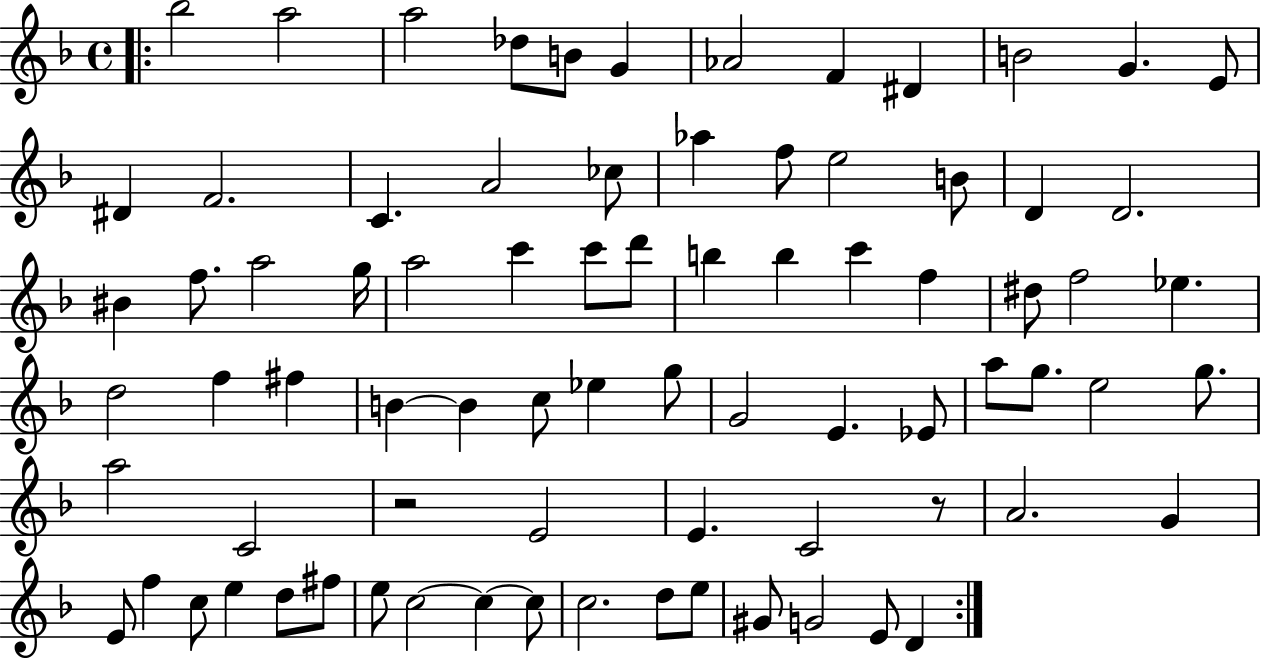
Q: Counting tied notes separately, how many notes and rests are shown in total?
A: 79